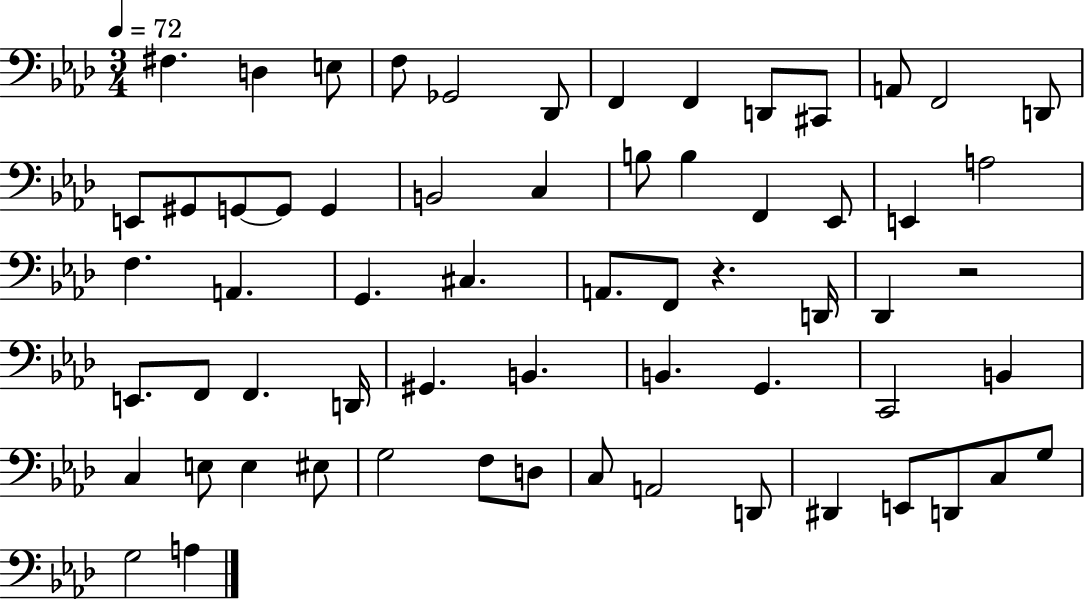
X:1
T:
M:3/4
L:1/8
Q:1/4=72
K:Ab clef=bass
^F,3 =D,2 =E, | F, _G,,4 D,, | F,,2 F,,2 =D,, ^C,, | =A,, F,,4 =D,, |
=E,, ^G,, =G,,- =G,, =G,,2 | =B,,4 C,2 | =B, =B,2 F,,2 E,, | =E,,2 =A,4 |
F,3 =A,,3 | G,,3 ^C,3 | =A,,3/2 F,, z3 =D,,/2 | D,,2 z4 |
=E,,3/2 F,, F,,3 =D,,/2 | ^G,,3 =B,,3 | =B,,3 G,,3 | C,,4 =B,,2 |
C,2 =E, =E,2 ^E, | G,4 F, =D, | C, =A,,4 =D,, | ^D,,2 =E,, =D,, C, G, |
G,4 =A,2 |]